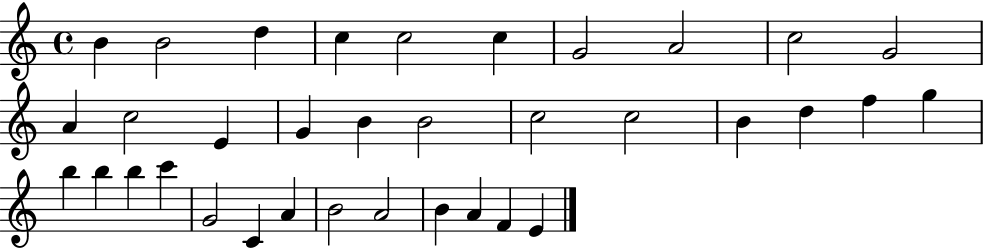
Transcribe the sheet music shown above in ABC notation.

X:1
T:
M:C
L:1/8
K:C
B2 B4 d2 | c2 c4 c2 | G4 A4 | c4 G4 |
A2 c4 E2 | G2 B2 B4 | c4 c4 | B2 d2 f2 g2 |
b2 b2 b2 c'2 | G4 C2 A2 | B4 A4 | B2 A2 F2 E2 |]